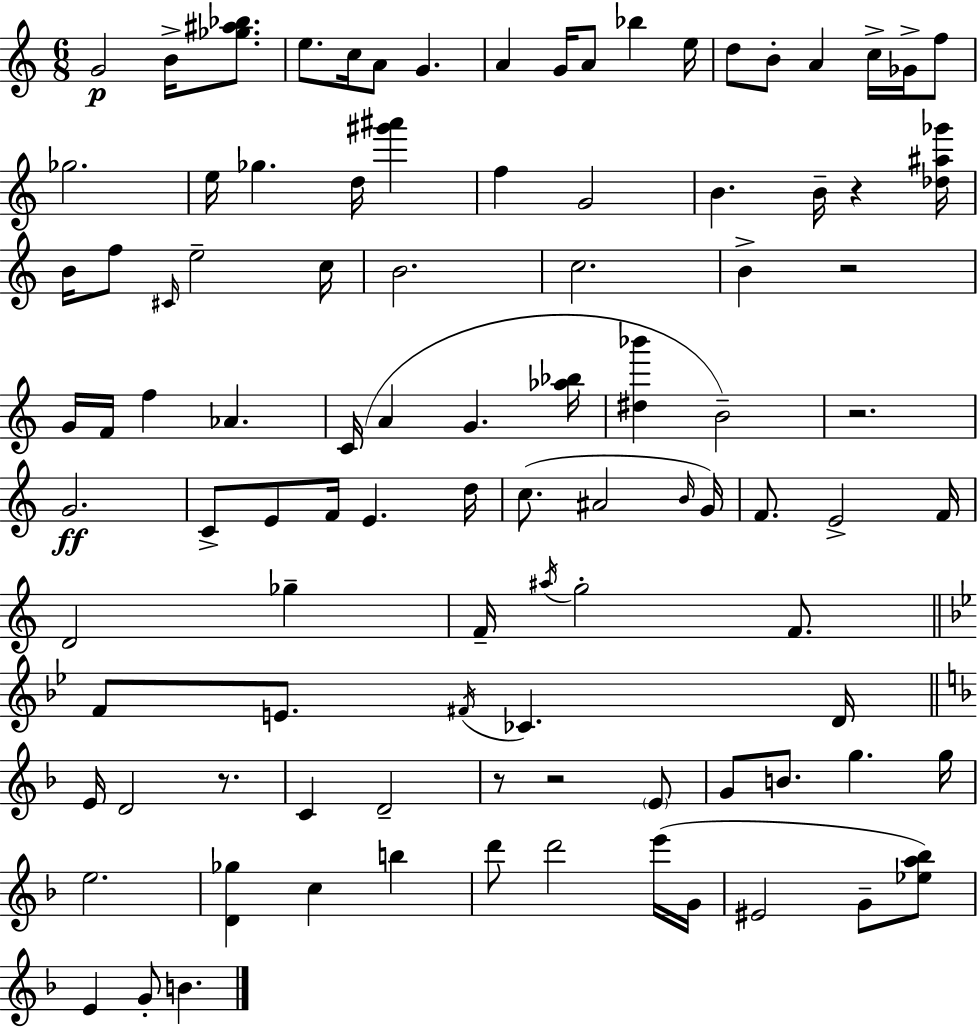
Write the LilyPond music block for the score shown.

{
  \clef treble
  \numericTimeSignature
  \time 6/8
  \key a \minor
  g'2\p b'16-> <ges'' ais'' bes''>8. | e''8. c''16 a'8 g'4. | a'4 g'16 a'8 bes''4 e''16 | d''8 b'8-. a'4 c''16-> ges'16-> f''8 | \break ges''2. | e''16 ges''4. d''16 <gis''' ais'''>4 | f''4 g'2 | b'4. b'16-- r4 <des'' ais'' ges'''>16 | \break b'16 f''8 \grace { cis'16 } e''2-- c''16 | b'2. | c''2. | b'4-> r2 | \break g'16 f'16 f''4 aes'4. | c'16( a'4 g'4. <aes'' bes''>16 | <dis'' bes'''>4 b'2--) | r2. | \break g'2.\ff | c'8-> e'8 f'16 e'4. d''16 | c''8.( ais'2 \grace { b'16 } g'16) | f'8. e'2-> f'16 | \break d'2 ges''4-- | f'16-- \acciaccatura { ais''16 } g''2-. f'8. | \bar "||" \break \key g \minor f'8 e'8. \acciaccatura { fis'16 } ces'4. d'16 | \bar "||" \break \key f \major e'16 d'2 r8. | c'4 d'2-- | r8 r2 \parenthesize e'8 | g'8 b'8. g''4. g''16 | \break e''2. | <d' ges''>4 c''4 b''4 | d'''8 d'''2 e'''16( g'16 | eis'2 g'8-- <ees'' a'' bes''>8) | \break e'4 g'8-. b'4. | \bar "|."
}